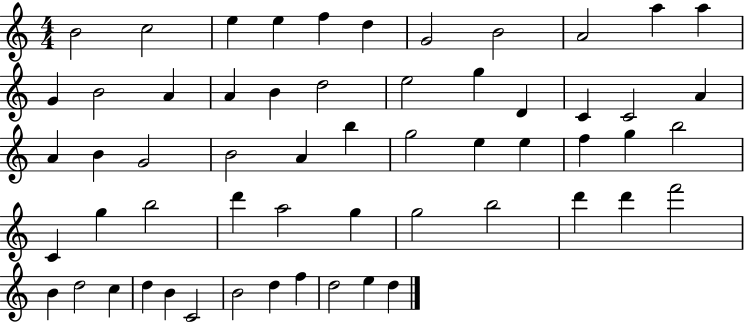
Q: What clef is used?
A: treble